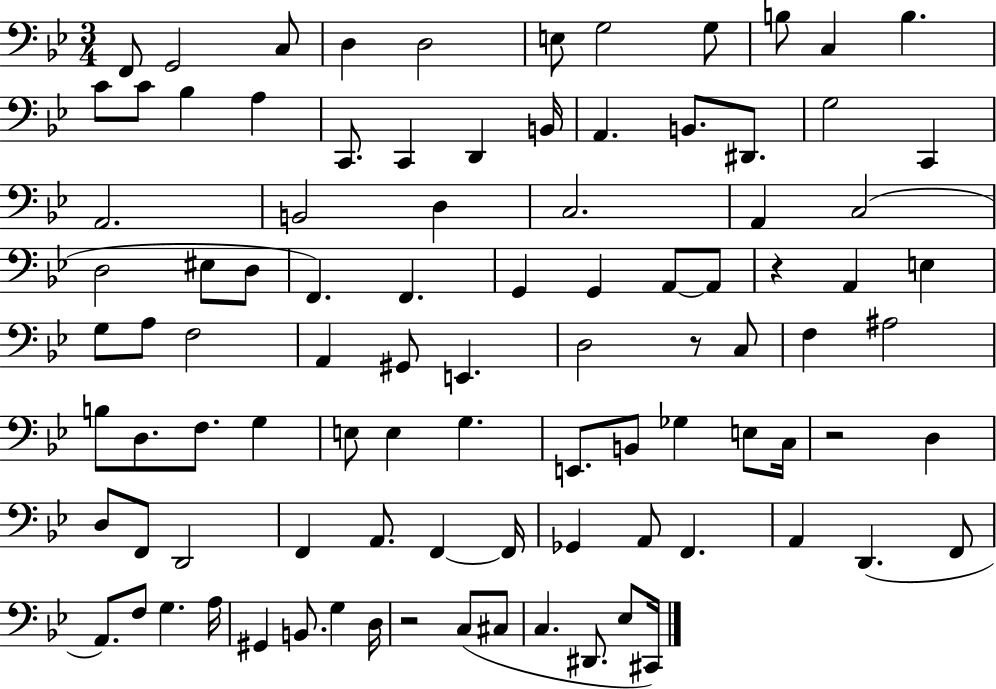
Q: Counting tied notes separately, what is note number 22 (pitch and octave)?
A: D#2